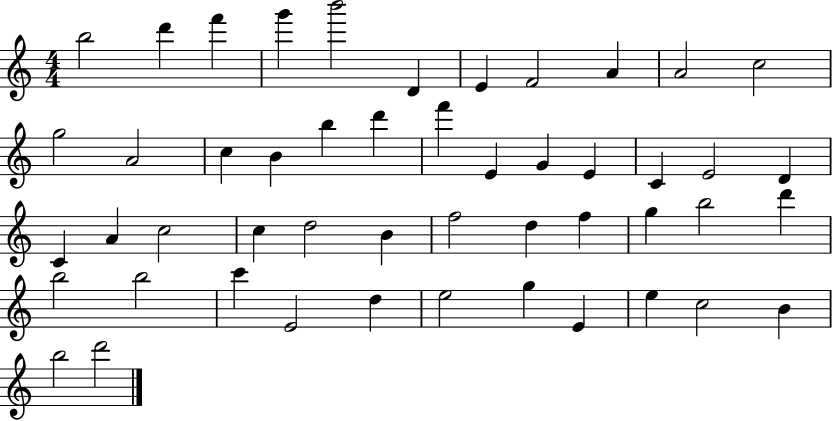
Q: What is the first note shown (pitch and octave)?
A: B5